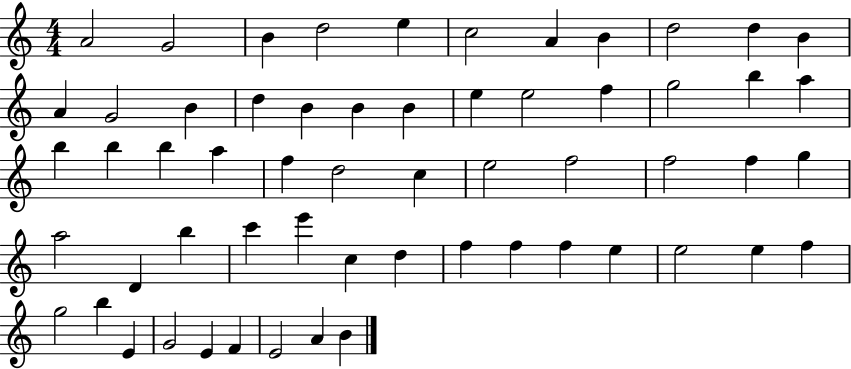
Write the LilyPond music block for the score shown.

{
  \clef treble
  \numericTimeSignature
  \time 4/4
  \key c \major
  a'2 g'2 | b'4 d''2 e''4 | c''2 a'4 b'4 | d''2 d''4 b'4 | \break a'4 g'2 b'4 | d''4 b'4 b'4 b'4 | e''4 e''2 f''4 | g''2 b''4 a''4 | \break b''4 b''4 b''4 a''4 | f''4 d''2 c''4 | e''2 f''2 | f''2 f''4 g''4 | \break a''2 d'4 b''4 | c'''4 e'''4 c''4 d''4 | f''4 f''4 f''4 e''4 | e''2 e''4 f''4 | \break g''2 b''4 e'4 | g'2 e'4 f'4 | e'2 a'4 b'4 | \bar "|."
}